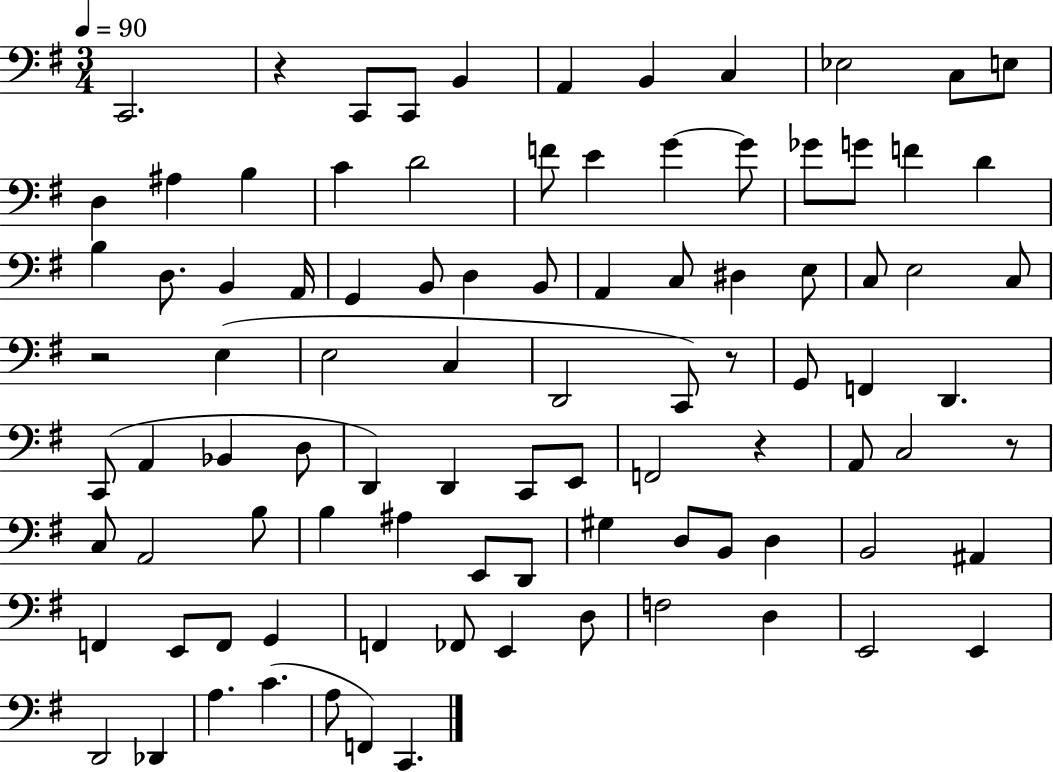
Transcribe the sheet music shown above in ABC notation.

X:1
T:
M:3/4
L:1/8
Q:1/4=90
K:G clef=bass
C,,6 | z2 C,, C,, B,,2 | A,,2 B,,2 C,2 | _E,4 C, =E, |
D,2 ^A,2 B,2 | C2 D4 | =F E2 G2- G | _G =G =F2 D2 |
B,2 D,3/2 B,,2 A,,/2 | G,,2 B,, D,2 B,, | A,,2 C, ^D,2 E, | C, E,4 C, |
z4 (E,2 | E,4 C,2 | D,,4 C,,) z | G,, =F,,2 D,,3 |
(C,, A,,2 _B,,2 D, | D,,2) D,,2 C,, E,, | =F,,4 z2 | A,, C,4 z |
C, A,,4 B, | B,2 ^A,2 E,, D,, | ^G,2 D, B,, D,2 | B,,4 ^A,,2 |
=F,,2 E,, =F,, G,,2 | =F,,2 _F,, E,,2 D, | =F,4 D,2 | E,,4 E,,2 |
D,,4 _D,,2 | A,3 (C3 | A, =F,,2) C,,3 |]